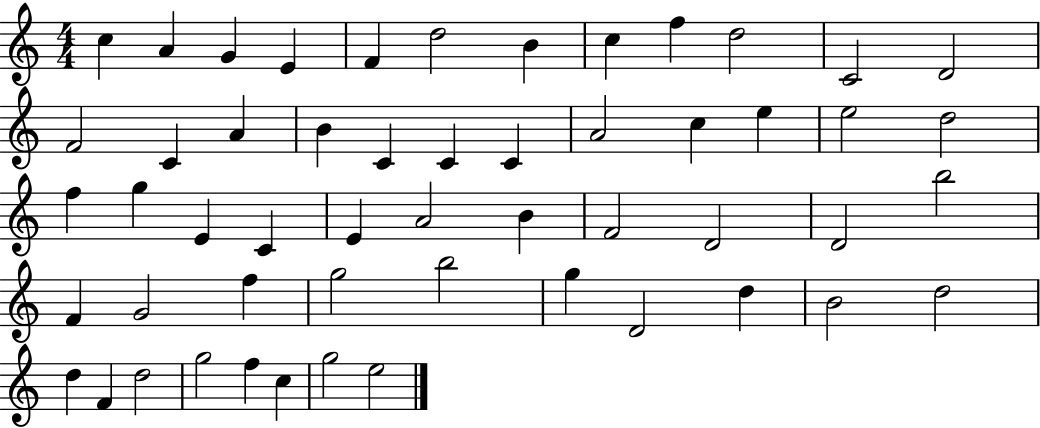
X:1
T:
M:4/4
L:1/8
K:C
c2 A2 G2 E2 | F2 d4 B2 | c2 f2 d4 | C4 D4 |
F4 C2 A2 | B2 C2 C2 C2 | A4 c2 e2 | e4 d4 |
f2 g2 E2 C2 | E2 A4 B2 | F4 D4 | D4 b4 |
F2 G4 f2 | g4 b4 | g2 D4 d2 | B4 d4 |
d2 F2 d4 | g4 f2 c2 | g4 e4 |]